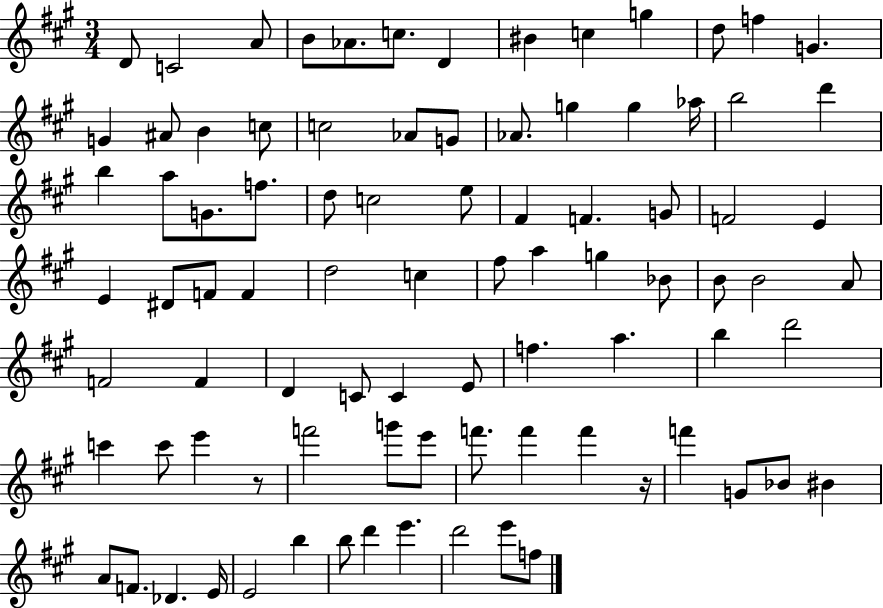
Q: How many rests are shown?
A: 2